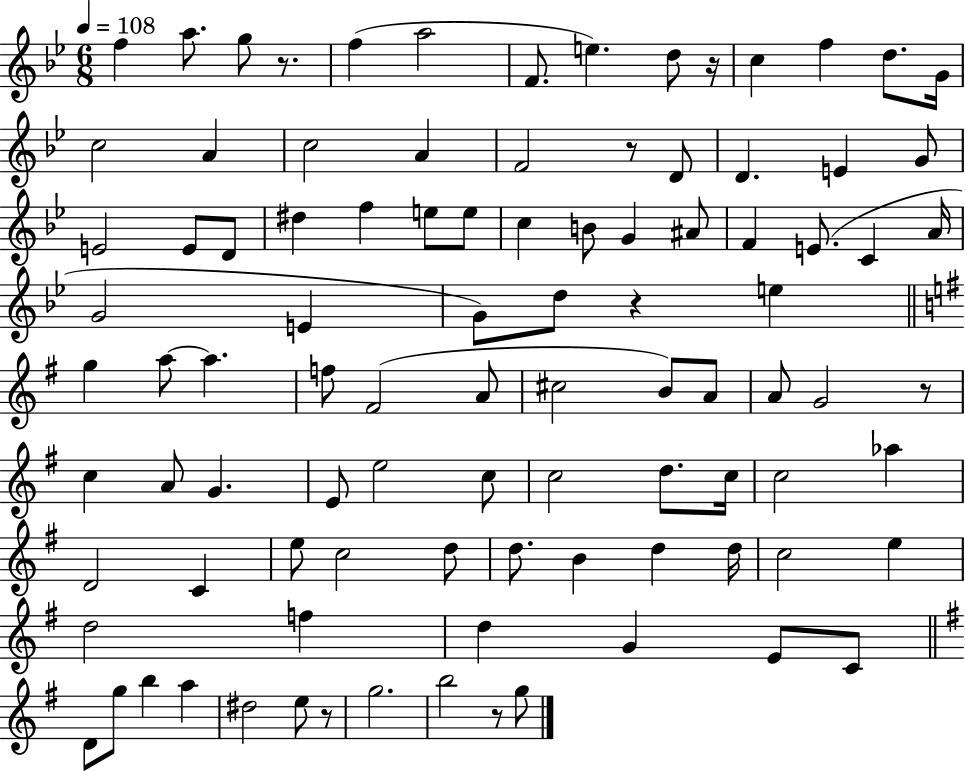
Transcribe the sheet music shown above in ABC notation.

X:1
T:
M:6/8
L:1/8
Q:1/4=108
K:Bb
f2 a3/2 g z3/2 | (f2 a4 | F3/2 =e3) d z/2 | c2 f2 d3/2 G/2 |
c4 A2 | c4 A2 | F4 z D | D3 =E2 G |
=E4 =E D | ^d2 f2 =e =e | c2 =B G2 ^A | F2 (=E3/2 C2 A/2 |
G4 =E2 | G) d z2 =e2 ||
K:Em
g2 a- a3 | =f (^F4 A | ^c4 B) A | A G4 z |
c2 A G3 | E e4 c | c4 d3/2 c/2 | c4 _a2 |
D4 C2 | e c4 d | d3/2 B2 d2 d/2 | c4 e2 |
d4 =f2 | d2 G2 E C ||
K:Em
D g b2 a2 | ^d4 e z | g6 | b4 z g |]